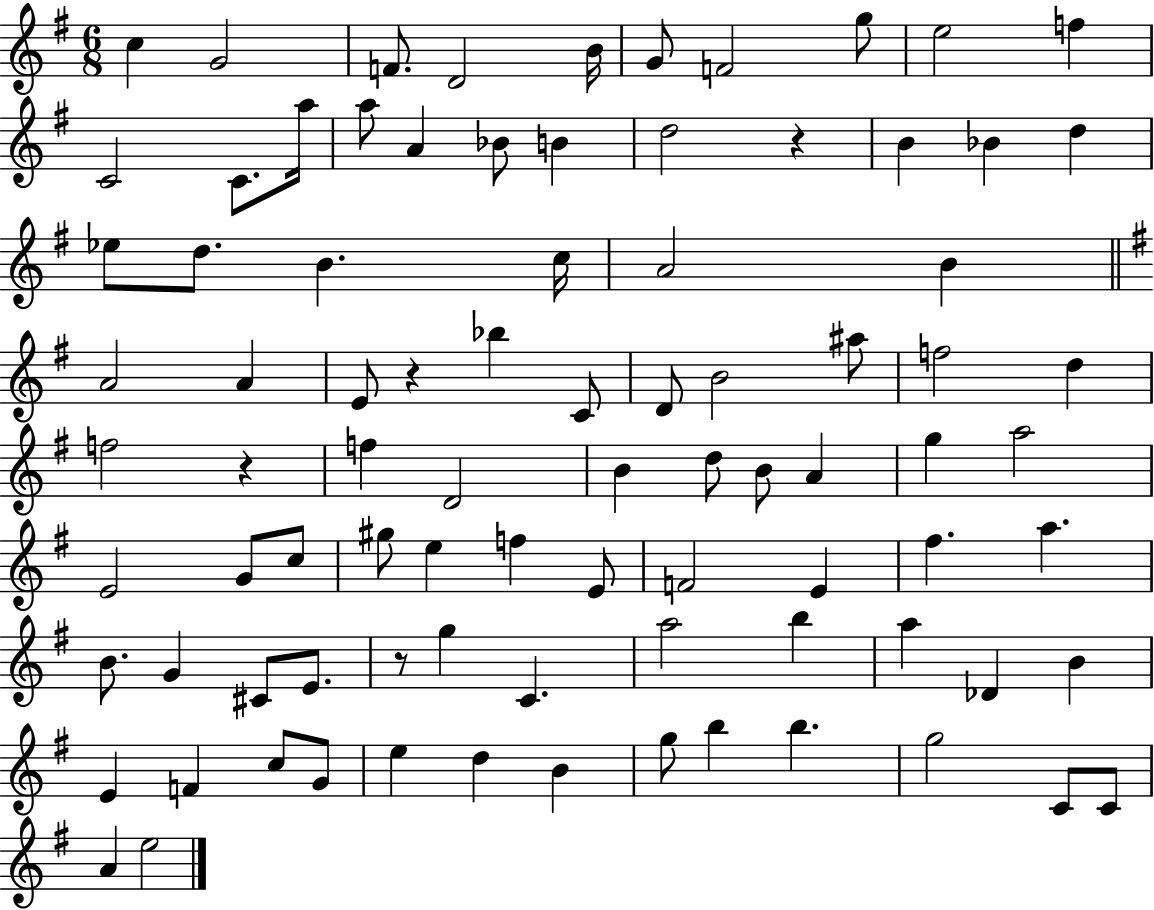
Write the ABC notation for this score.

X:1
T:
M:6/8
L:1/8
K:G
c2 G4 | =F3/2 D4 B/2 | G =F4 g | e4 =f2 |
C4 C3/2 a/2 | a A2 _B =B2 | d4 z2 | B2 _B2 d2 |
_e d3/2 B3 c/2 | A4 B2 ||
K:G
A4 A2 | E z2 _b2 C | D B4 ^a | =f4 d2 |
=f4 z2 | =f2 D4 | B2 d B A2 | g2 a4 |
E4 G c | ^g e2 =f2 E | =F4 E2 | f3 a3 |
B3/2 G2 ^C E3/2 | z g2 C3 | a4 b2 | a2 _D2 B2 |
E2 =F2 c G | e2 d2 B2 | g b2 b3 | g4 C C |
A2 e4 |]